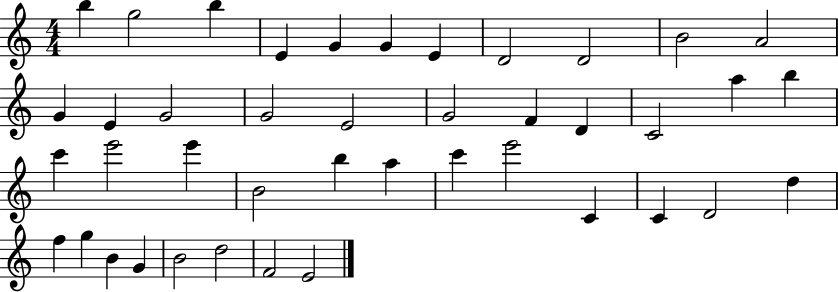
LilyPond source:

{
  \clef treble
  \numericTimeSignature
  \time 4/4
  \key c \major
  b''4 g''2 b''4 | e'4 g'4 g'4 e'4 | d'2 d'2 | b'2 a'2 | \break g'4 e'4 g'2 | g'2 e'2 | g'2 f'4 d'4 | c'2 a''4 b''4 | \break c'''4 e'''2 e'''4 | b'2 b''4 a''4 | c'''4 e'''2 c'4 | c'4 d'2 d''4 | \break f''4 g''4 b'4 g'4 | b'2 d''2 | f'2 e'2 | \bar "|."
}